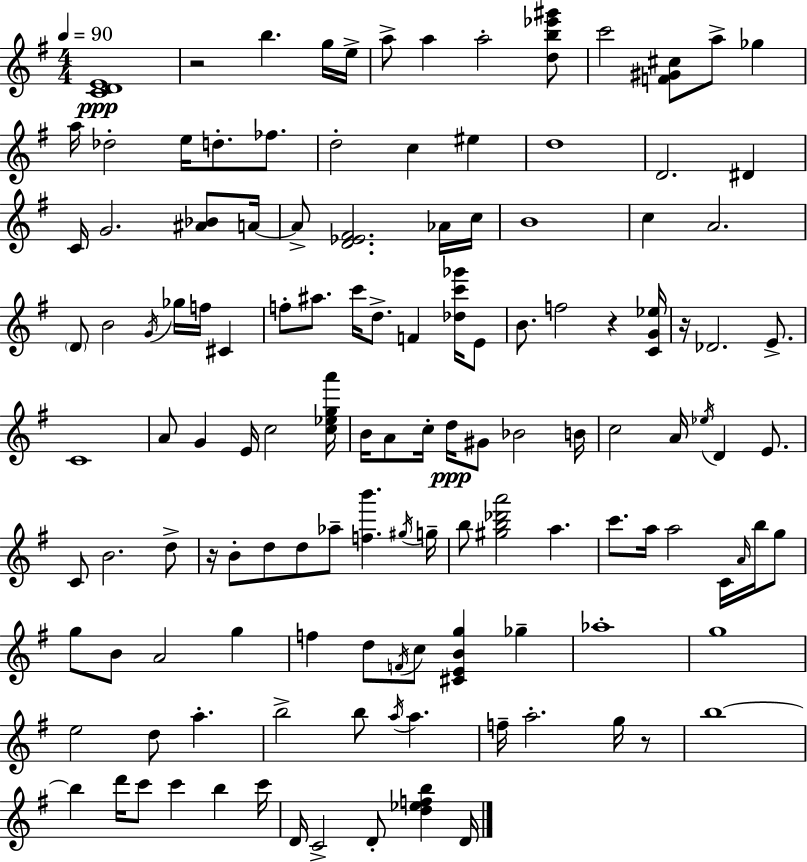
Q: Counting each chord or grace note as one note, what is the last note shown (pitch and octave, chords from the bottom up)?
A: D4